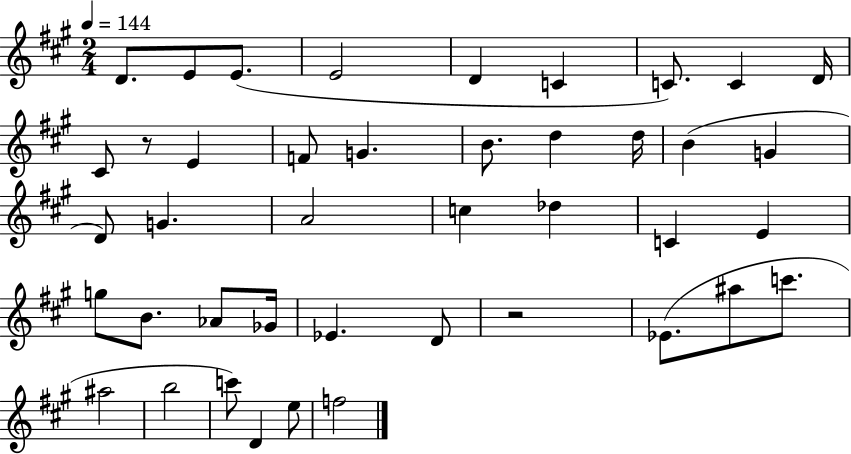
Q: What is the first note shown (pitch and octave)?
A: D4